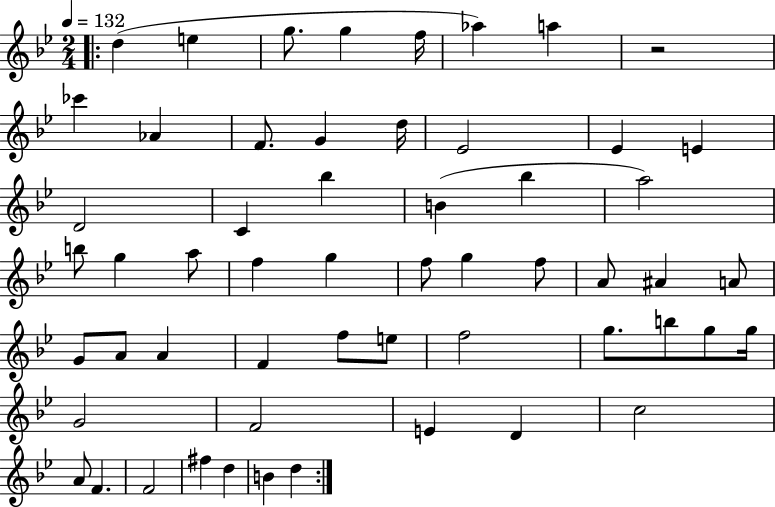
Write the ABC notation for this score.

X:1
T:
M:2/4
L:1/8
Q:1/4=132
K:Bb
|: (d2 =e2 | g3/2 g2 f/2 | _a2) =a2 | z4 |
_c'2 _A2 | F3/2 G2 d/2 | E4 | E2 =E2 |
D4 | C2 b2 | (=B2 _b2 | a4) |
=b g2 a | f2 g2 | f g2 f | A ^A2 =A |
G A A2 | F2 f =e | f4 | g3/2 =b g g/2 |
G4 | F4 | =E2 D2 | c4 |
A F3 | F4 | ^f2 d2 | =B2 d2 :|